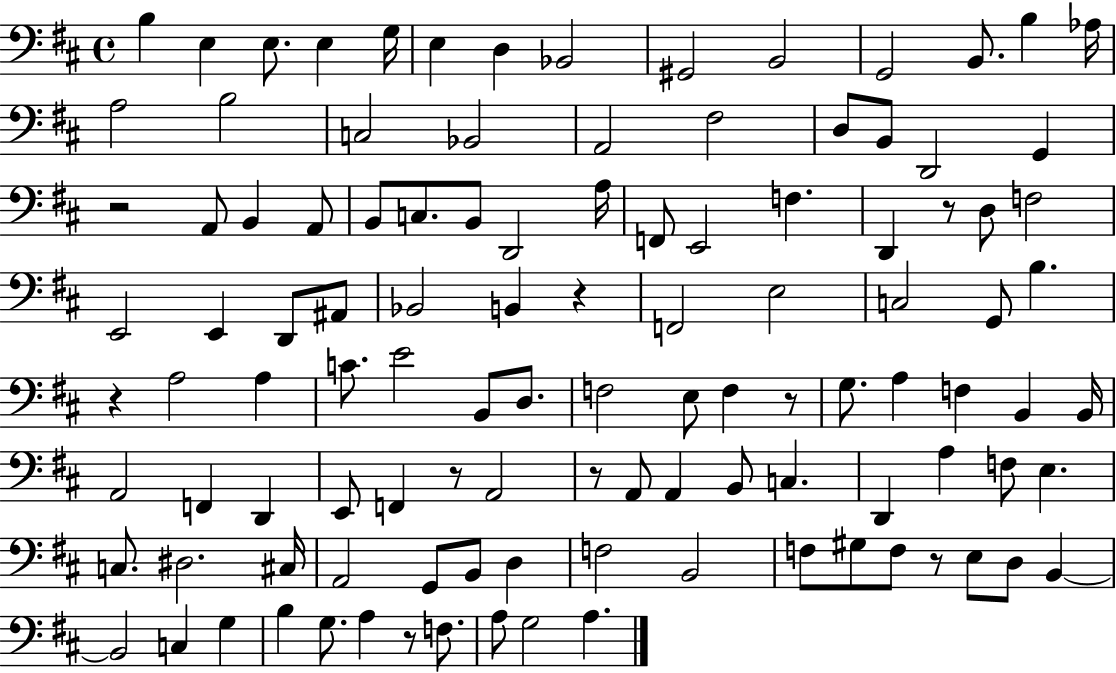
{
  \clef bass
  \time 4/4
  \defaultTimeSignature
  \key d \major
  b4 e4 e8. e4 g16 | e4 d4 bes,2 | gis,2 b,2 | g,2 b,8. b4 aes16 | \break a2 b2 | c2 bes,2 | a,2 fis2 | d8 b,8 d,2 g,4 | \break r2 a,8 b,4 a,8 | b,8 c8. b,8 d,2 a16 | f,8 e,2 f4. | d,4 r8 d8 f2 | \break e,2 e,4 d,8 ais,8 | bes,2 b,4 r4 | f,2 e2 | c2 g,8 b4. | \break r4 a2 a4 | c'8. e'2 b,8 d8. | f2 e8 f4 r8 | g8. a4 f4 b,4 b,16 | \break a,2 f,4 d,4 | e,8 f,4 r8 a,2 | r8 a,8 a,4 b,8 c4. | d,4 a4 f8 e4. | \break c8. dis2. cis16 | a,2 g,8 b,8 d4 | f2 b,2 | f8 gis8 f8 r8 e8 d8 b,4~ | \break b,2 c4 g4 | b4 g8. a4 r8 f8. | a8 g2 a4. | \bar "|."
}